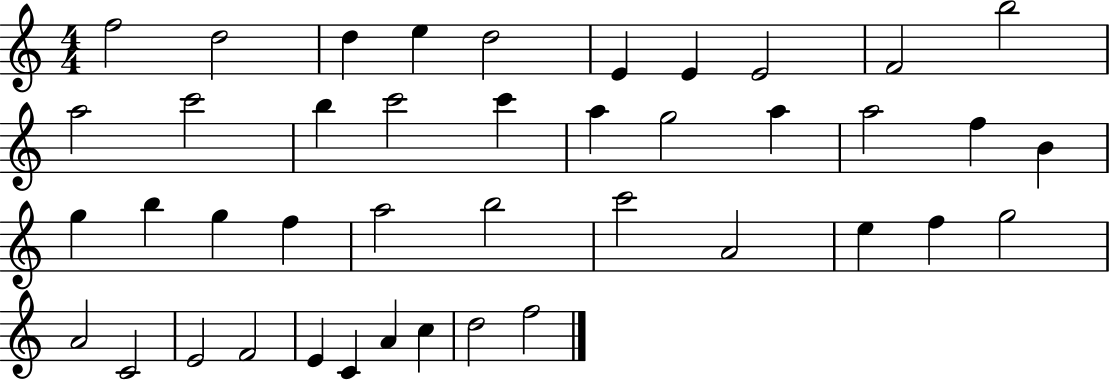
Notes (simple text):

F5/h D5/h D5/q E5/q D5/h E4/q E4/q E4/h F4/h B5/h A5/h C6/h B5/q C6/h C6/q A5/q G5/h A5/q A5/h F5/q B4/q G5/q B5/q G5/q F5/q A5/h B5/h C6/h A4/h E5/q F5/q G5/h A4/h C4/h E4/h F4/h E4/q C4/q A4/q C5/q D5/h F5/h